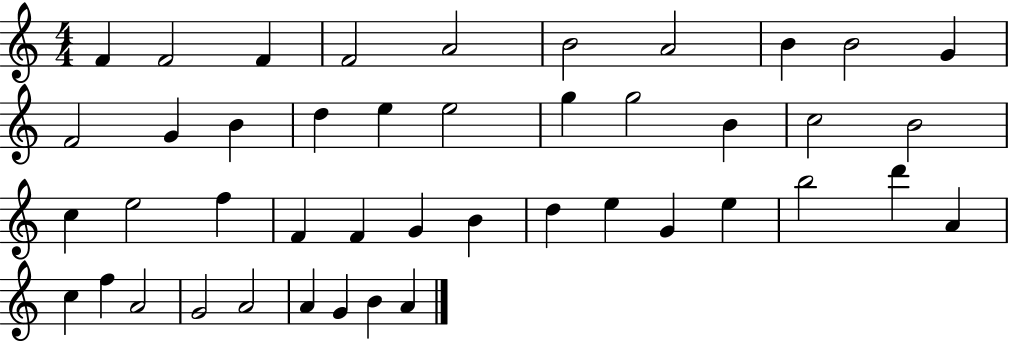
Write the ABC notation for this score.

X:1
T:
M:4/4
L:1/8
K:C
F2 F4 F2 | F4 A4 | B4 A4 | B2 B4 G2 |
F4 G2 B2 | d2 e2 e4 | g2 g4 B2 | c4 B4 |
c2 e4 f2 | F2 F2 G2 B2 | d2 e2 G2 e2 | b4 d'2 A2 |
c2 f2 A4 | G4 A4 | A2 G2 B2 A2 |]